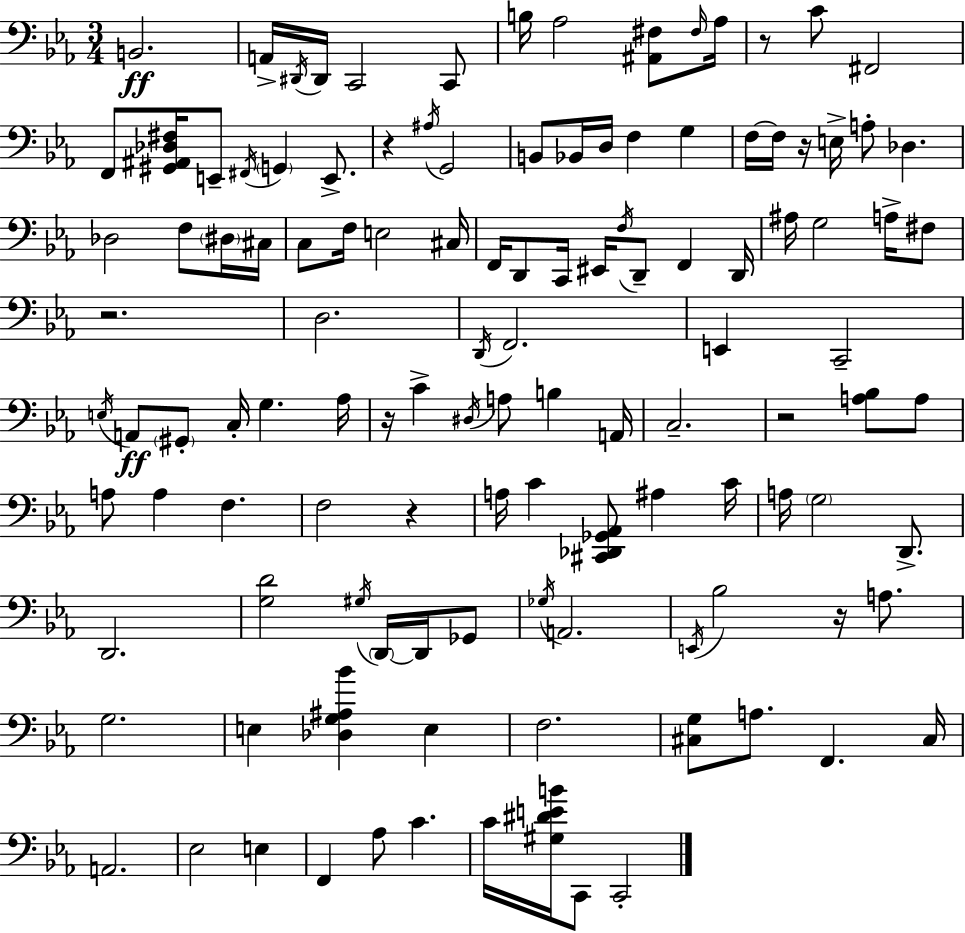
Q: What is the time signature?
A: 3/4